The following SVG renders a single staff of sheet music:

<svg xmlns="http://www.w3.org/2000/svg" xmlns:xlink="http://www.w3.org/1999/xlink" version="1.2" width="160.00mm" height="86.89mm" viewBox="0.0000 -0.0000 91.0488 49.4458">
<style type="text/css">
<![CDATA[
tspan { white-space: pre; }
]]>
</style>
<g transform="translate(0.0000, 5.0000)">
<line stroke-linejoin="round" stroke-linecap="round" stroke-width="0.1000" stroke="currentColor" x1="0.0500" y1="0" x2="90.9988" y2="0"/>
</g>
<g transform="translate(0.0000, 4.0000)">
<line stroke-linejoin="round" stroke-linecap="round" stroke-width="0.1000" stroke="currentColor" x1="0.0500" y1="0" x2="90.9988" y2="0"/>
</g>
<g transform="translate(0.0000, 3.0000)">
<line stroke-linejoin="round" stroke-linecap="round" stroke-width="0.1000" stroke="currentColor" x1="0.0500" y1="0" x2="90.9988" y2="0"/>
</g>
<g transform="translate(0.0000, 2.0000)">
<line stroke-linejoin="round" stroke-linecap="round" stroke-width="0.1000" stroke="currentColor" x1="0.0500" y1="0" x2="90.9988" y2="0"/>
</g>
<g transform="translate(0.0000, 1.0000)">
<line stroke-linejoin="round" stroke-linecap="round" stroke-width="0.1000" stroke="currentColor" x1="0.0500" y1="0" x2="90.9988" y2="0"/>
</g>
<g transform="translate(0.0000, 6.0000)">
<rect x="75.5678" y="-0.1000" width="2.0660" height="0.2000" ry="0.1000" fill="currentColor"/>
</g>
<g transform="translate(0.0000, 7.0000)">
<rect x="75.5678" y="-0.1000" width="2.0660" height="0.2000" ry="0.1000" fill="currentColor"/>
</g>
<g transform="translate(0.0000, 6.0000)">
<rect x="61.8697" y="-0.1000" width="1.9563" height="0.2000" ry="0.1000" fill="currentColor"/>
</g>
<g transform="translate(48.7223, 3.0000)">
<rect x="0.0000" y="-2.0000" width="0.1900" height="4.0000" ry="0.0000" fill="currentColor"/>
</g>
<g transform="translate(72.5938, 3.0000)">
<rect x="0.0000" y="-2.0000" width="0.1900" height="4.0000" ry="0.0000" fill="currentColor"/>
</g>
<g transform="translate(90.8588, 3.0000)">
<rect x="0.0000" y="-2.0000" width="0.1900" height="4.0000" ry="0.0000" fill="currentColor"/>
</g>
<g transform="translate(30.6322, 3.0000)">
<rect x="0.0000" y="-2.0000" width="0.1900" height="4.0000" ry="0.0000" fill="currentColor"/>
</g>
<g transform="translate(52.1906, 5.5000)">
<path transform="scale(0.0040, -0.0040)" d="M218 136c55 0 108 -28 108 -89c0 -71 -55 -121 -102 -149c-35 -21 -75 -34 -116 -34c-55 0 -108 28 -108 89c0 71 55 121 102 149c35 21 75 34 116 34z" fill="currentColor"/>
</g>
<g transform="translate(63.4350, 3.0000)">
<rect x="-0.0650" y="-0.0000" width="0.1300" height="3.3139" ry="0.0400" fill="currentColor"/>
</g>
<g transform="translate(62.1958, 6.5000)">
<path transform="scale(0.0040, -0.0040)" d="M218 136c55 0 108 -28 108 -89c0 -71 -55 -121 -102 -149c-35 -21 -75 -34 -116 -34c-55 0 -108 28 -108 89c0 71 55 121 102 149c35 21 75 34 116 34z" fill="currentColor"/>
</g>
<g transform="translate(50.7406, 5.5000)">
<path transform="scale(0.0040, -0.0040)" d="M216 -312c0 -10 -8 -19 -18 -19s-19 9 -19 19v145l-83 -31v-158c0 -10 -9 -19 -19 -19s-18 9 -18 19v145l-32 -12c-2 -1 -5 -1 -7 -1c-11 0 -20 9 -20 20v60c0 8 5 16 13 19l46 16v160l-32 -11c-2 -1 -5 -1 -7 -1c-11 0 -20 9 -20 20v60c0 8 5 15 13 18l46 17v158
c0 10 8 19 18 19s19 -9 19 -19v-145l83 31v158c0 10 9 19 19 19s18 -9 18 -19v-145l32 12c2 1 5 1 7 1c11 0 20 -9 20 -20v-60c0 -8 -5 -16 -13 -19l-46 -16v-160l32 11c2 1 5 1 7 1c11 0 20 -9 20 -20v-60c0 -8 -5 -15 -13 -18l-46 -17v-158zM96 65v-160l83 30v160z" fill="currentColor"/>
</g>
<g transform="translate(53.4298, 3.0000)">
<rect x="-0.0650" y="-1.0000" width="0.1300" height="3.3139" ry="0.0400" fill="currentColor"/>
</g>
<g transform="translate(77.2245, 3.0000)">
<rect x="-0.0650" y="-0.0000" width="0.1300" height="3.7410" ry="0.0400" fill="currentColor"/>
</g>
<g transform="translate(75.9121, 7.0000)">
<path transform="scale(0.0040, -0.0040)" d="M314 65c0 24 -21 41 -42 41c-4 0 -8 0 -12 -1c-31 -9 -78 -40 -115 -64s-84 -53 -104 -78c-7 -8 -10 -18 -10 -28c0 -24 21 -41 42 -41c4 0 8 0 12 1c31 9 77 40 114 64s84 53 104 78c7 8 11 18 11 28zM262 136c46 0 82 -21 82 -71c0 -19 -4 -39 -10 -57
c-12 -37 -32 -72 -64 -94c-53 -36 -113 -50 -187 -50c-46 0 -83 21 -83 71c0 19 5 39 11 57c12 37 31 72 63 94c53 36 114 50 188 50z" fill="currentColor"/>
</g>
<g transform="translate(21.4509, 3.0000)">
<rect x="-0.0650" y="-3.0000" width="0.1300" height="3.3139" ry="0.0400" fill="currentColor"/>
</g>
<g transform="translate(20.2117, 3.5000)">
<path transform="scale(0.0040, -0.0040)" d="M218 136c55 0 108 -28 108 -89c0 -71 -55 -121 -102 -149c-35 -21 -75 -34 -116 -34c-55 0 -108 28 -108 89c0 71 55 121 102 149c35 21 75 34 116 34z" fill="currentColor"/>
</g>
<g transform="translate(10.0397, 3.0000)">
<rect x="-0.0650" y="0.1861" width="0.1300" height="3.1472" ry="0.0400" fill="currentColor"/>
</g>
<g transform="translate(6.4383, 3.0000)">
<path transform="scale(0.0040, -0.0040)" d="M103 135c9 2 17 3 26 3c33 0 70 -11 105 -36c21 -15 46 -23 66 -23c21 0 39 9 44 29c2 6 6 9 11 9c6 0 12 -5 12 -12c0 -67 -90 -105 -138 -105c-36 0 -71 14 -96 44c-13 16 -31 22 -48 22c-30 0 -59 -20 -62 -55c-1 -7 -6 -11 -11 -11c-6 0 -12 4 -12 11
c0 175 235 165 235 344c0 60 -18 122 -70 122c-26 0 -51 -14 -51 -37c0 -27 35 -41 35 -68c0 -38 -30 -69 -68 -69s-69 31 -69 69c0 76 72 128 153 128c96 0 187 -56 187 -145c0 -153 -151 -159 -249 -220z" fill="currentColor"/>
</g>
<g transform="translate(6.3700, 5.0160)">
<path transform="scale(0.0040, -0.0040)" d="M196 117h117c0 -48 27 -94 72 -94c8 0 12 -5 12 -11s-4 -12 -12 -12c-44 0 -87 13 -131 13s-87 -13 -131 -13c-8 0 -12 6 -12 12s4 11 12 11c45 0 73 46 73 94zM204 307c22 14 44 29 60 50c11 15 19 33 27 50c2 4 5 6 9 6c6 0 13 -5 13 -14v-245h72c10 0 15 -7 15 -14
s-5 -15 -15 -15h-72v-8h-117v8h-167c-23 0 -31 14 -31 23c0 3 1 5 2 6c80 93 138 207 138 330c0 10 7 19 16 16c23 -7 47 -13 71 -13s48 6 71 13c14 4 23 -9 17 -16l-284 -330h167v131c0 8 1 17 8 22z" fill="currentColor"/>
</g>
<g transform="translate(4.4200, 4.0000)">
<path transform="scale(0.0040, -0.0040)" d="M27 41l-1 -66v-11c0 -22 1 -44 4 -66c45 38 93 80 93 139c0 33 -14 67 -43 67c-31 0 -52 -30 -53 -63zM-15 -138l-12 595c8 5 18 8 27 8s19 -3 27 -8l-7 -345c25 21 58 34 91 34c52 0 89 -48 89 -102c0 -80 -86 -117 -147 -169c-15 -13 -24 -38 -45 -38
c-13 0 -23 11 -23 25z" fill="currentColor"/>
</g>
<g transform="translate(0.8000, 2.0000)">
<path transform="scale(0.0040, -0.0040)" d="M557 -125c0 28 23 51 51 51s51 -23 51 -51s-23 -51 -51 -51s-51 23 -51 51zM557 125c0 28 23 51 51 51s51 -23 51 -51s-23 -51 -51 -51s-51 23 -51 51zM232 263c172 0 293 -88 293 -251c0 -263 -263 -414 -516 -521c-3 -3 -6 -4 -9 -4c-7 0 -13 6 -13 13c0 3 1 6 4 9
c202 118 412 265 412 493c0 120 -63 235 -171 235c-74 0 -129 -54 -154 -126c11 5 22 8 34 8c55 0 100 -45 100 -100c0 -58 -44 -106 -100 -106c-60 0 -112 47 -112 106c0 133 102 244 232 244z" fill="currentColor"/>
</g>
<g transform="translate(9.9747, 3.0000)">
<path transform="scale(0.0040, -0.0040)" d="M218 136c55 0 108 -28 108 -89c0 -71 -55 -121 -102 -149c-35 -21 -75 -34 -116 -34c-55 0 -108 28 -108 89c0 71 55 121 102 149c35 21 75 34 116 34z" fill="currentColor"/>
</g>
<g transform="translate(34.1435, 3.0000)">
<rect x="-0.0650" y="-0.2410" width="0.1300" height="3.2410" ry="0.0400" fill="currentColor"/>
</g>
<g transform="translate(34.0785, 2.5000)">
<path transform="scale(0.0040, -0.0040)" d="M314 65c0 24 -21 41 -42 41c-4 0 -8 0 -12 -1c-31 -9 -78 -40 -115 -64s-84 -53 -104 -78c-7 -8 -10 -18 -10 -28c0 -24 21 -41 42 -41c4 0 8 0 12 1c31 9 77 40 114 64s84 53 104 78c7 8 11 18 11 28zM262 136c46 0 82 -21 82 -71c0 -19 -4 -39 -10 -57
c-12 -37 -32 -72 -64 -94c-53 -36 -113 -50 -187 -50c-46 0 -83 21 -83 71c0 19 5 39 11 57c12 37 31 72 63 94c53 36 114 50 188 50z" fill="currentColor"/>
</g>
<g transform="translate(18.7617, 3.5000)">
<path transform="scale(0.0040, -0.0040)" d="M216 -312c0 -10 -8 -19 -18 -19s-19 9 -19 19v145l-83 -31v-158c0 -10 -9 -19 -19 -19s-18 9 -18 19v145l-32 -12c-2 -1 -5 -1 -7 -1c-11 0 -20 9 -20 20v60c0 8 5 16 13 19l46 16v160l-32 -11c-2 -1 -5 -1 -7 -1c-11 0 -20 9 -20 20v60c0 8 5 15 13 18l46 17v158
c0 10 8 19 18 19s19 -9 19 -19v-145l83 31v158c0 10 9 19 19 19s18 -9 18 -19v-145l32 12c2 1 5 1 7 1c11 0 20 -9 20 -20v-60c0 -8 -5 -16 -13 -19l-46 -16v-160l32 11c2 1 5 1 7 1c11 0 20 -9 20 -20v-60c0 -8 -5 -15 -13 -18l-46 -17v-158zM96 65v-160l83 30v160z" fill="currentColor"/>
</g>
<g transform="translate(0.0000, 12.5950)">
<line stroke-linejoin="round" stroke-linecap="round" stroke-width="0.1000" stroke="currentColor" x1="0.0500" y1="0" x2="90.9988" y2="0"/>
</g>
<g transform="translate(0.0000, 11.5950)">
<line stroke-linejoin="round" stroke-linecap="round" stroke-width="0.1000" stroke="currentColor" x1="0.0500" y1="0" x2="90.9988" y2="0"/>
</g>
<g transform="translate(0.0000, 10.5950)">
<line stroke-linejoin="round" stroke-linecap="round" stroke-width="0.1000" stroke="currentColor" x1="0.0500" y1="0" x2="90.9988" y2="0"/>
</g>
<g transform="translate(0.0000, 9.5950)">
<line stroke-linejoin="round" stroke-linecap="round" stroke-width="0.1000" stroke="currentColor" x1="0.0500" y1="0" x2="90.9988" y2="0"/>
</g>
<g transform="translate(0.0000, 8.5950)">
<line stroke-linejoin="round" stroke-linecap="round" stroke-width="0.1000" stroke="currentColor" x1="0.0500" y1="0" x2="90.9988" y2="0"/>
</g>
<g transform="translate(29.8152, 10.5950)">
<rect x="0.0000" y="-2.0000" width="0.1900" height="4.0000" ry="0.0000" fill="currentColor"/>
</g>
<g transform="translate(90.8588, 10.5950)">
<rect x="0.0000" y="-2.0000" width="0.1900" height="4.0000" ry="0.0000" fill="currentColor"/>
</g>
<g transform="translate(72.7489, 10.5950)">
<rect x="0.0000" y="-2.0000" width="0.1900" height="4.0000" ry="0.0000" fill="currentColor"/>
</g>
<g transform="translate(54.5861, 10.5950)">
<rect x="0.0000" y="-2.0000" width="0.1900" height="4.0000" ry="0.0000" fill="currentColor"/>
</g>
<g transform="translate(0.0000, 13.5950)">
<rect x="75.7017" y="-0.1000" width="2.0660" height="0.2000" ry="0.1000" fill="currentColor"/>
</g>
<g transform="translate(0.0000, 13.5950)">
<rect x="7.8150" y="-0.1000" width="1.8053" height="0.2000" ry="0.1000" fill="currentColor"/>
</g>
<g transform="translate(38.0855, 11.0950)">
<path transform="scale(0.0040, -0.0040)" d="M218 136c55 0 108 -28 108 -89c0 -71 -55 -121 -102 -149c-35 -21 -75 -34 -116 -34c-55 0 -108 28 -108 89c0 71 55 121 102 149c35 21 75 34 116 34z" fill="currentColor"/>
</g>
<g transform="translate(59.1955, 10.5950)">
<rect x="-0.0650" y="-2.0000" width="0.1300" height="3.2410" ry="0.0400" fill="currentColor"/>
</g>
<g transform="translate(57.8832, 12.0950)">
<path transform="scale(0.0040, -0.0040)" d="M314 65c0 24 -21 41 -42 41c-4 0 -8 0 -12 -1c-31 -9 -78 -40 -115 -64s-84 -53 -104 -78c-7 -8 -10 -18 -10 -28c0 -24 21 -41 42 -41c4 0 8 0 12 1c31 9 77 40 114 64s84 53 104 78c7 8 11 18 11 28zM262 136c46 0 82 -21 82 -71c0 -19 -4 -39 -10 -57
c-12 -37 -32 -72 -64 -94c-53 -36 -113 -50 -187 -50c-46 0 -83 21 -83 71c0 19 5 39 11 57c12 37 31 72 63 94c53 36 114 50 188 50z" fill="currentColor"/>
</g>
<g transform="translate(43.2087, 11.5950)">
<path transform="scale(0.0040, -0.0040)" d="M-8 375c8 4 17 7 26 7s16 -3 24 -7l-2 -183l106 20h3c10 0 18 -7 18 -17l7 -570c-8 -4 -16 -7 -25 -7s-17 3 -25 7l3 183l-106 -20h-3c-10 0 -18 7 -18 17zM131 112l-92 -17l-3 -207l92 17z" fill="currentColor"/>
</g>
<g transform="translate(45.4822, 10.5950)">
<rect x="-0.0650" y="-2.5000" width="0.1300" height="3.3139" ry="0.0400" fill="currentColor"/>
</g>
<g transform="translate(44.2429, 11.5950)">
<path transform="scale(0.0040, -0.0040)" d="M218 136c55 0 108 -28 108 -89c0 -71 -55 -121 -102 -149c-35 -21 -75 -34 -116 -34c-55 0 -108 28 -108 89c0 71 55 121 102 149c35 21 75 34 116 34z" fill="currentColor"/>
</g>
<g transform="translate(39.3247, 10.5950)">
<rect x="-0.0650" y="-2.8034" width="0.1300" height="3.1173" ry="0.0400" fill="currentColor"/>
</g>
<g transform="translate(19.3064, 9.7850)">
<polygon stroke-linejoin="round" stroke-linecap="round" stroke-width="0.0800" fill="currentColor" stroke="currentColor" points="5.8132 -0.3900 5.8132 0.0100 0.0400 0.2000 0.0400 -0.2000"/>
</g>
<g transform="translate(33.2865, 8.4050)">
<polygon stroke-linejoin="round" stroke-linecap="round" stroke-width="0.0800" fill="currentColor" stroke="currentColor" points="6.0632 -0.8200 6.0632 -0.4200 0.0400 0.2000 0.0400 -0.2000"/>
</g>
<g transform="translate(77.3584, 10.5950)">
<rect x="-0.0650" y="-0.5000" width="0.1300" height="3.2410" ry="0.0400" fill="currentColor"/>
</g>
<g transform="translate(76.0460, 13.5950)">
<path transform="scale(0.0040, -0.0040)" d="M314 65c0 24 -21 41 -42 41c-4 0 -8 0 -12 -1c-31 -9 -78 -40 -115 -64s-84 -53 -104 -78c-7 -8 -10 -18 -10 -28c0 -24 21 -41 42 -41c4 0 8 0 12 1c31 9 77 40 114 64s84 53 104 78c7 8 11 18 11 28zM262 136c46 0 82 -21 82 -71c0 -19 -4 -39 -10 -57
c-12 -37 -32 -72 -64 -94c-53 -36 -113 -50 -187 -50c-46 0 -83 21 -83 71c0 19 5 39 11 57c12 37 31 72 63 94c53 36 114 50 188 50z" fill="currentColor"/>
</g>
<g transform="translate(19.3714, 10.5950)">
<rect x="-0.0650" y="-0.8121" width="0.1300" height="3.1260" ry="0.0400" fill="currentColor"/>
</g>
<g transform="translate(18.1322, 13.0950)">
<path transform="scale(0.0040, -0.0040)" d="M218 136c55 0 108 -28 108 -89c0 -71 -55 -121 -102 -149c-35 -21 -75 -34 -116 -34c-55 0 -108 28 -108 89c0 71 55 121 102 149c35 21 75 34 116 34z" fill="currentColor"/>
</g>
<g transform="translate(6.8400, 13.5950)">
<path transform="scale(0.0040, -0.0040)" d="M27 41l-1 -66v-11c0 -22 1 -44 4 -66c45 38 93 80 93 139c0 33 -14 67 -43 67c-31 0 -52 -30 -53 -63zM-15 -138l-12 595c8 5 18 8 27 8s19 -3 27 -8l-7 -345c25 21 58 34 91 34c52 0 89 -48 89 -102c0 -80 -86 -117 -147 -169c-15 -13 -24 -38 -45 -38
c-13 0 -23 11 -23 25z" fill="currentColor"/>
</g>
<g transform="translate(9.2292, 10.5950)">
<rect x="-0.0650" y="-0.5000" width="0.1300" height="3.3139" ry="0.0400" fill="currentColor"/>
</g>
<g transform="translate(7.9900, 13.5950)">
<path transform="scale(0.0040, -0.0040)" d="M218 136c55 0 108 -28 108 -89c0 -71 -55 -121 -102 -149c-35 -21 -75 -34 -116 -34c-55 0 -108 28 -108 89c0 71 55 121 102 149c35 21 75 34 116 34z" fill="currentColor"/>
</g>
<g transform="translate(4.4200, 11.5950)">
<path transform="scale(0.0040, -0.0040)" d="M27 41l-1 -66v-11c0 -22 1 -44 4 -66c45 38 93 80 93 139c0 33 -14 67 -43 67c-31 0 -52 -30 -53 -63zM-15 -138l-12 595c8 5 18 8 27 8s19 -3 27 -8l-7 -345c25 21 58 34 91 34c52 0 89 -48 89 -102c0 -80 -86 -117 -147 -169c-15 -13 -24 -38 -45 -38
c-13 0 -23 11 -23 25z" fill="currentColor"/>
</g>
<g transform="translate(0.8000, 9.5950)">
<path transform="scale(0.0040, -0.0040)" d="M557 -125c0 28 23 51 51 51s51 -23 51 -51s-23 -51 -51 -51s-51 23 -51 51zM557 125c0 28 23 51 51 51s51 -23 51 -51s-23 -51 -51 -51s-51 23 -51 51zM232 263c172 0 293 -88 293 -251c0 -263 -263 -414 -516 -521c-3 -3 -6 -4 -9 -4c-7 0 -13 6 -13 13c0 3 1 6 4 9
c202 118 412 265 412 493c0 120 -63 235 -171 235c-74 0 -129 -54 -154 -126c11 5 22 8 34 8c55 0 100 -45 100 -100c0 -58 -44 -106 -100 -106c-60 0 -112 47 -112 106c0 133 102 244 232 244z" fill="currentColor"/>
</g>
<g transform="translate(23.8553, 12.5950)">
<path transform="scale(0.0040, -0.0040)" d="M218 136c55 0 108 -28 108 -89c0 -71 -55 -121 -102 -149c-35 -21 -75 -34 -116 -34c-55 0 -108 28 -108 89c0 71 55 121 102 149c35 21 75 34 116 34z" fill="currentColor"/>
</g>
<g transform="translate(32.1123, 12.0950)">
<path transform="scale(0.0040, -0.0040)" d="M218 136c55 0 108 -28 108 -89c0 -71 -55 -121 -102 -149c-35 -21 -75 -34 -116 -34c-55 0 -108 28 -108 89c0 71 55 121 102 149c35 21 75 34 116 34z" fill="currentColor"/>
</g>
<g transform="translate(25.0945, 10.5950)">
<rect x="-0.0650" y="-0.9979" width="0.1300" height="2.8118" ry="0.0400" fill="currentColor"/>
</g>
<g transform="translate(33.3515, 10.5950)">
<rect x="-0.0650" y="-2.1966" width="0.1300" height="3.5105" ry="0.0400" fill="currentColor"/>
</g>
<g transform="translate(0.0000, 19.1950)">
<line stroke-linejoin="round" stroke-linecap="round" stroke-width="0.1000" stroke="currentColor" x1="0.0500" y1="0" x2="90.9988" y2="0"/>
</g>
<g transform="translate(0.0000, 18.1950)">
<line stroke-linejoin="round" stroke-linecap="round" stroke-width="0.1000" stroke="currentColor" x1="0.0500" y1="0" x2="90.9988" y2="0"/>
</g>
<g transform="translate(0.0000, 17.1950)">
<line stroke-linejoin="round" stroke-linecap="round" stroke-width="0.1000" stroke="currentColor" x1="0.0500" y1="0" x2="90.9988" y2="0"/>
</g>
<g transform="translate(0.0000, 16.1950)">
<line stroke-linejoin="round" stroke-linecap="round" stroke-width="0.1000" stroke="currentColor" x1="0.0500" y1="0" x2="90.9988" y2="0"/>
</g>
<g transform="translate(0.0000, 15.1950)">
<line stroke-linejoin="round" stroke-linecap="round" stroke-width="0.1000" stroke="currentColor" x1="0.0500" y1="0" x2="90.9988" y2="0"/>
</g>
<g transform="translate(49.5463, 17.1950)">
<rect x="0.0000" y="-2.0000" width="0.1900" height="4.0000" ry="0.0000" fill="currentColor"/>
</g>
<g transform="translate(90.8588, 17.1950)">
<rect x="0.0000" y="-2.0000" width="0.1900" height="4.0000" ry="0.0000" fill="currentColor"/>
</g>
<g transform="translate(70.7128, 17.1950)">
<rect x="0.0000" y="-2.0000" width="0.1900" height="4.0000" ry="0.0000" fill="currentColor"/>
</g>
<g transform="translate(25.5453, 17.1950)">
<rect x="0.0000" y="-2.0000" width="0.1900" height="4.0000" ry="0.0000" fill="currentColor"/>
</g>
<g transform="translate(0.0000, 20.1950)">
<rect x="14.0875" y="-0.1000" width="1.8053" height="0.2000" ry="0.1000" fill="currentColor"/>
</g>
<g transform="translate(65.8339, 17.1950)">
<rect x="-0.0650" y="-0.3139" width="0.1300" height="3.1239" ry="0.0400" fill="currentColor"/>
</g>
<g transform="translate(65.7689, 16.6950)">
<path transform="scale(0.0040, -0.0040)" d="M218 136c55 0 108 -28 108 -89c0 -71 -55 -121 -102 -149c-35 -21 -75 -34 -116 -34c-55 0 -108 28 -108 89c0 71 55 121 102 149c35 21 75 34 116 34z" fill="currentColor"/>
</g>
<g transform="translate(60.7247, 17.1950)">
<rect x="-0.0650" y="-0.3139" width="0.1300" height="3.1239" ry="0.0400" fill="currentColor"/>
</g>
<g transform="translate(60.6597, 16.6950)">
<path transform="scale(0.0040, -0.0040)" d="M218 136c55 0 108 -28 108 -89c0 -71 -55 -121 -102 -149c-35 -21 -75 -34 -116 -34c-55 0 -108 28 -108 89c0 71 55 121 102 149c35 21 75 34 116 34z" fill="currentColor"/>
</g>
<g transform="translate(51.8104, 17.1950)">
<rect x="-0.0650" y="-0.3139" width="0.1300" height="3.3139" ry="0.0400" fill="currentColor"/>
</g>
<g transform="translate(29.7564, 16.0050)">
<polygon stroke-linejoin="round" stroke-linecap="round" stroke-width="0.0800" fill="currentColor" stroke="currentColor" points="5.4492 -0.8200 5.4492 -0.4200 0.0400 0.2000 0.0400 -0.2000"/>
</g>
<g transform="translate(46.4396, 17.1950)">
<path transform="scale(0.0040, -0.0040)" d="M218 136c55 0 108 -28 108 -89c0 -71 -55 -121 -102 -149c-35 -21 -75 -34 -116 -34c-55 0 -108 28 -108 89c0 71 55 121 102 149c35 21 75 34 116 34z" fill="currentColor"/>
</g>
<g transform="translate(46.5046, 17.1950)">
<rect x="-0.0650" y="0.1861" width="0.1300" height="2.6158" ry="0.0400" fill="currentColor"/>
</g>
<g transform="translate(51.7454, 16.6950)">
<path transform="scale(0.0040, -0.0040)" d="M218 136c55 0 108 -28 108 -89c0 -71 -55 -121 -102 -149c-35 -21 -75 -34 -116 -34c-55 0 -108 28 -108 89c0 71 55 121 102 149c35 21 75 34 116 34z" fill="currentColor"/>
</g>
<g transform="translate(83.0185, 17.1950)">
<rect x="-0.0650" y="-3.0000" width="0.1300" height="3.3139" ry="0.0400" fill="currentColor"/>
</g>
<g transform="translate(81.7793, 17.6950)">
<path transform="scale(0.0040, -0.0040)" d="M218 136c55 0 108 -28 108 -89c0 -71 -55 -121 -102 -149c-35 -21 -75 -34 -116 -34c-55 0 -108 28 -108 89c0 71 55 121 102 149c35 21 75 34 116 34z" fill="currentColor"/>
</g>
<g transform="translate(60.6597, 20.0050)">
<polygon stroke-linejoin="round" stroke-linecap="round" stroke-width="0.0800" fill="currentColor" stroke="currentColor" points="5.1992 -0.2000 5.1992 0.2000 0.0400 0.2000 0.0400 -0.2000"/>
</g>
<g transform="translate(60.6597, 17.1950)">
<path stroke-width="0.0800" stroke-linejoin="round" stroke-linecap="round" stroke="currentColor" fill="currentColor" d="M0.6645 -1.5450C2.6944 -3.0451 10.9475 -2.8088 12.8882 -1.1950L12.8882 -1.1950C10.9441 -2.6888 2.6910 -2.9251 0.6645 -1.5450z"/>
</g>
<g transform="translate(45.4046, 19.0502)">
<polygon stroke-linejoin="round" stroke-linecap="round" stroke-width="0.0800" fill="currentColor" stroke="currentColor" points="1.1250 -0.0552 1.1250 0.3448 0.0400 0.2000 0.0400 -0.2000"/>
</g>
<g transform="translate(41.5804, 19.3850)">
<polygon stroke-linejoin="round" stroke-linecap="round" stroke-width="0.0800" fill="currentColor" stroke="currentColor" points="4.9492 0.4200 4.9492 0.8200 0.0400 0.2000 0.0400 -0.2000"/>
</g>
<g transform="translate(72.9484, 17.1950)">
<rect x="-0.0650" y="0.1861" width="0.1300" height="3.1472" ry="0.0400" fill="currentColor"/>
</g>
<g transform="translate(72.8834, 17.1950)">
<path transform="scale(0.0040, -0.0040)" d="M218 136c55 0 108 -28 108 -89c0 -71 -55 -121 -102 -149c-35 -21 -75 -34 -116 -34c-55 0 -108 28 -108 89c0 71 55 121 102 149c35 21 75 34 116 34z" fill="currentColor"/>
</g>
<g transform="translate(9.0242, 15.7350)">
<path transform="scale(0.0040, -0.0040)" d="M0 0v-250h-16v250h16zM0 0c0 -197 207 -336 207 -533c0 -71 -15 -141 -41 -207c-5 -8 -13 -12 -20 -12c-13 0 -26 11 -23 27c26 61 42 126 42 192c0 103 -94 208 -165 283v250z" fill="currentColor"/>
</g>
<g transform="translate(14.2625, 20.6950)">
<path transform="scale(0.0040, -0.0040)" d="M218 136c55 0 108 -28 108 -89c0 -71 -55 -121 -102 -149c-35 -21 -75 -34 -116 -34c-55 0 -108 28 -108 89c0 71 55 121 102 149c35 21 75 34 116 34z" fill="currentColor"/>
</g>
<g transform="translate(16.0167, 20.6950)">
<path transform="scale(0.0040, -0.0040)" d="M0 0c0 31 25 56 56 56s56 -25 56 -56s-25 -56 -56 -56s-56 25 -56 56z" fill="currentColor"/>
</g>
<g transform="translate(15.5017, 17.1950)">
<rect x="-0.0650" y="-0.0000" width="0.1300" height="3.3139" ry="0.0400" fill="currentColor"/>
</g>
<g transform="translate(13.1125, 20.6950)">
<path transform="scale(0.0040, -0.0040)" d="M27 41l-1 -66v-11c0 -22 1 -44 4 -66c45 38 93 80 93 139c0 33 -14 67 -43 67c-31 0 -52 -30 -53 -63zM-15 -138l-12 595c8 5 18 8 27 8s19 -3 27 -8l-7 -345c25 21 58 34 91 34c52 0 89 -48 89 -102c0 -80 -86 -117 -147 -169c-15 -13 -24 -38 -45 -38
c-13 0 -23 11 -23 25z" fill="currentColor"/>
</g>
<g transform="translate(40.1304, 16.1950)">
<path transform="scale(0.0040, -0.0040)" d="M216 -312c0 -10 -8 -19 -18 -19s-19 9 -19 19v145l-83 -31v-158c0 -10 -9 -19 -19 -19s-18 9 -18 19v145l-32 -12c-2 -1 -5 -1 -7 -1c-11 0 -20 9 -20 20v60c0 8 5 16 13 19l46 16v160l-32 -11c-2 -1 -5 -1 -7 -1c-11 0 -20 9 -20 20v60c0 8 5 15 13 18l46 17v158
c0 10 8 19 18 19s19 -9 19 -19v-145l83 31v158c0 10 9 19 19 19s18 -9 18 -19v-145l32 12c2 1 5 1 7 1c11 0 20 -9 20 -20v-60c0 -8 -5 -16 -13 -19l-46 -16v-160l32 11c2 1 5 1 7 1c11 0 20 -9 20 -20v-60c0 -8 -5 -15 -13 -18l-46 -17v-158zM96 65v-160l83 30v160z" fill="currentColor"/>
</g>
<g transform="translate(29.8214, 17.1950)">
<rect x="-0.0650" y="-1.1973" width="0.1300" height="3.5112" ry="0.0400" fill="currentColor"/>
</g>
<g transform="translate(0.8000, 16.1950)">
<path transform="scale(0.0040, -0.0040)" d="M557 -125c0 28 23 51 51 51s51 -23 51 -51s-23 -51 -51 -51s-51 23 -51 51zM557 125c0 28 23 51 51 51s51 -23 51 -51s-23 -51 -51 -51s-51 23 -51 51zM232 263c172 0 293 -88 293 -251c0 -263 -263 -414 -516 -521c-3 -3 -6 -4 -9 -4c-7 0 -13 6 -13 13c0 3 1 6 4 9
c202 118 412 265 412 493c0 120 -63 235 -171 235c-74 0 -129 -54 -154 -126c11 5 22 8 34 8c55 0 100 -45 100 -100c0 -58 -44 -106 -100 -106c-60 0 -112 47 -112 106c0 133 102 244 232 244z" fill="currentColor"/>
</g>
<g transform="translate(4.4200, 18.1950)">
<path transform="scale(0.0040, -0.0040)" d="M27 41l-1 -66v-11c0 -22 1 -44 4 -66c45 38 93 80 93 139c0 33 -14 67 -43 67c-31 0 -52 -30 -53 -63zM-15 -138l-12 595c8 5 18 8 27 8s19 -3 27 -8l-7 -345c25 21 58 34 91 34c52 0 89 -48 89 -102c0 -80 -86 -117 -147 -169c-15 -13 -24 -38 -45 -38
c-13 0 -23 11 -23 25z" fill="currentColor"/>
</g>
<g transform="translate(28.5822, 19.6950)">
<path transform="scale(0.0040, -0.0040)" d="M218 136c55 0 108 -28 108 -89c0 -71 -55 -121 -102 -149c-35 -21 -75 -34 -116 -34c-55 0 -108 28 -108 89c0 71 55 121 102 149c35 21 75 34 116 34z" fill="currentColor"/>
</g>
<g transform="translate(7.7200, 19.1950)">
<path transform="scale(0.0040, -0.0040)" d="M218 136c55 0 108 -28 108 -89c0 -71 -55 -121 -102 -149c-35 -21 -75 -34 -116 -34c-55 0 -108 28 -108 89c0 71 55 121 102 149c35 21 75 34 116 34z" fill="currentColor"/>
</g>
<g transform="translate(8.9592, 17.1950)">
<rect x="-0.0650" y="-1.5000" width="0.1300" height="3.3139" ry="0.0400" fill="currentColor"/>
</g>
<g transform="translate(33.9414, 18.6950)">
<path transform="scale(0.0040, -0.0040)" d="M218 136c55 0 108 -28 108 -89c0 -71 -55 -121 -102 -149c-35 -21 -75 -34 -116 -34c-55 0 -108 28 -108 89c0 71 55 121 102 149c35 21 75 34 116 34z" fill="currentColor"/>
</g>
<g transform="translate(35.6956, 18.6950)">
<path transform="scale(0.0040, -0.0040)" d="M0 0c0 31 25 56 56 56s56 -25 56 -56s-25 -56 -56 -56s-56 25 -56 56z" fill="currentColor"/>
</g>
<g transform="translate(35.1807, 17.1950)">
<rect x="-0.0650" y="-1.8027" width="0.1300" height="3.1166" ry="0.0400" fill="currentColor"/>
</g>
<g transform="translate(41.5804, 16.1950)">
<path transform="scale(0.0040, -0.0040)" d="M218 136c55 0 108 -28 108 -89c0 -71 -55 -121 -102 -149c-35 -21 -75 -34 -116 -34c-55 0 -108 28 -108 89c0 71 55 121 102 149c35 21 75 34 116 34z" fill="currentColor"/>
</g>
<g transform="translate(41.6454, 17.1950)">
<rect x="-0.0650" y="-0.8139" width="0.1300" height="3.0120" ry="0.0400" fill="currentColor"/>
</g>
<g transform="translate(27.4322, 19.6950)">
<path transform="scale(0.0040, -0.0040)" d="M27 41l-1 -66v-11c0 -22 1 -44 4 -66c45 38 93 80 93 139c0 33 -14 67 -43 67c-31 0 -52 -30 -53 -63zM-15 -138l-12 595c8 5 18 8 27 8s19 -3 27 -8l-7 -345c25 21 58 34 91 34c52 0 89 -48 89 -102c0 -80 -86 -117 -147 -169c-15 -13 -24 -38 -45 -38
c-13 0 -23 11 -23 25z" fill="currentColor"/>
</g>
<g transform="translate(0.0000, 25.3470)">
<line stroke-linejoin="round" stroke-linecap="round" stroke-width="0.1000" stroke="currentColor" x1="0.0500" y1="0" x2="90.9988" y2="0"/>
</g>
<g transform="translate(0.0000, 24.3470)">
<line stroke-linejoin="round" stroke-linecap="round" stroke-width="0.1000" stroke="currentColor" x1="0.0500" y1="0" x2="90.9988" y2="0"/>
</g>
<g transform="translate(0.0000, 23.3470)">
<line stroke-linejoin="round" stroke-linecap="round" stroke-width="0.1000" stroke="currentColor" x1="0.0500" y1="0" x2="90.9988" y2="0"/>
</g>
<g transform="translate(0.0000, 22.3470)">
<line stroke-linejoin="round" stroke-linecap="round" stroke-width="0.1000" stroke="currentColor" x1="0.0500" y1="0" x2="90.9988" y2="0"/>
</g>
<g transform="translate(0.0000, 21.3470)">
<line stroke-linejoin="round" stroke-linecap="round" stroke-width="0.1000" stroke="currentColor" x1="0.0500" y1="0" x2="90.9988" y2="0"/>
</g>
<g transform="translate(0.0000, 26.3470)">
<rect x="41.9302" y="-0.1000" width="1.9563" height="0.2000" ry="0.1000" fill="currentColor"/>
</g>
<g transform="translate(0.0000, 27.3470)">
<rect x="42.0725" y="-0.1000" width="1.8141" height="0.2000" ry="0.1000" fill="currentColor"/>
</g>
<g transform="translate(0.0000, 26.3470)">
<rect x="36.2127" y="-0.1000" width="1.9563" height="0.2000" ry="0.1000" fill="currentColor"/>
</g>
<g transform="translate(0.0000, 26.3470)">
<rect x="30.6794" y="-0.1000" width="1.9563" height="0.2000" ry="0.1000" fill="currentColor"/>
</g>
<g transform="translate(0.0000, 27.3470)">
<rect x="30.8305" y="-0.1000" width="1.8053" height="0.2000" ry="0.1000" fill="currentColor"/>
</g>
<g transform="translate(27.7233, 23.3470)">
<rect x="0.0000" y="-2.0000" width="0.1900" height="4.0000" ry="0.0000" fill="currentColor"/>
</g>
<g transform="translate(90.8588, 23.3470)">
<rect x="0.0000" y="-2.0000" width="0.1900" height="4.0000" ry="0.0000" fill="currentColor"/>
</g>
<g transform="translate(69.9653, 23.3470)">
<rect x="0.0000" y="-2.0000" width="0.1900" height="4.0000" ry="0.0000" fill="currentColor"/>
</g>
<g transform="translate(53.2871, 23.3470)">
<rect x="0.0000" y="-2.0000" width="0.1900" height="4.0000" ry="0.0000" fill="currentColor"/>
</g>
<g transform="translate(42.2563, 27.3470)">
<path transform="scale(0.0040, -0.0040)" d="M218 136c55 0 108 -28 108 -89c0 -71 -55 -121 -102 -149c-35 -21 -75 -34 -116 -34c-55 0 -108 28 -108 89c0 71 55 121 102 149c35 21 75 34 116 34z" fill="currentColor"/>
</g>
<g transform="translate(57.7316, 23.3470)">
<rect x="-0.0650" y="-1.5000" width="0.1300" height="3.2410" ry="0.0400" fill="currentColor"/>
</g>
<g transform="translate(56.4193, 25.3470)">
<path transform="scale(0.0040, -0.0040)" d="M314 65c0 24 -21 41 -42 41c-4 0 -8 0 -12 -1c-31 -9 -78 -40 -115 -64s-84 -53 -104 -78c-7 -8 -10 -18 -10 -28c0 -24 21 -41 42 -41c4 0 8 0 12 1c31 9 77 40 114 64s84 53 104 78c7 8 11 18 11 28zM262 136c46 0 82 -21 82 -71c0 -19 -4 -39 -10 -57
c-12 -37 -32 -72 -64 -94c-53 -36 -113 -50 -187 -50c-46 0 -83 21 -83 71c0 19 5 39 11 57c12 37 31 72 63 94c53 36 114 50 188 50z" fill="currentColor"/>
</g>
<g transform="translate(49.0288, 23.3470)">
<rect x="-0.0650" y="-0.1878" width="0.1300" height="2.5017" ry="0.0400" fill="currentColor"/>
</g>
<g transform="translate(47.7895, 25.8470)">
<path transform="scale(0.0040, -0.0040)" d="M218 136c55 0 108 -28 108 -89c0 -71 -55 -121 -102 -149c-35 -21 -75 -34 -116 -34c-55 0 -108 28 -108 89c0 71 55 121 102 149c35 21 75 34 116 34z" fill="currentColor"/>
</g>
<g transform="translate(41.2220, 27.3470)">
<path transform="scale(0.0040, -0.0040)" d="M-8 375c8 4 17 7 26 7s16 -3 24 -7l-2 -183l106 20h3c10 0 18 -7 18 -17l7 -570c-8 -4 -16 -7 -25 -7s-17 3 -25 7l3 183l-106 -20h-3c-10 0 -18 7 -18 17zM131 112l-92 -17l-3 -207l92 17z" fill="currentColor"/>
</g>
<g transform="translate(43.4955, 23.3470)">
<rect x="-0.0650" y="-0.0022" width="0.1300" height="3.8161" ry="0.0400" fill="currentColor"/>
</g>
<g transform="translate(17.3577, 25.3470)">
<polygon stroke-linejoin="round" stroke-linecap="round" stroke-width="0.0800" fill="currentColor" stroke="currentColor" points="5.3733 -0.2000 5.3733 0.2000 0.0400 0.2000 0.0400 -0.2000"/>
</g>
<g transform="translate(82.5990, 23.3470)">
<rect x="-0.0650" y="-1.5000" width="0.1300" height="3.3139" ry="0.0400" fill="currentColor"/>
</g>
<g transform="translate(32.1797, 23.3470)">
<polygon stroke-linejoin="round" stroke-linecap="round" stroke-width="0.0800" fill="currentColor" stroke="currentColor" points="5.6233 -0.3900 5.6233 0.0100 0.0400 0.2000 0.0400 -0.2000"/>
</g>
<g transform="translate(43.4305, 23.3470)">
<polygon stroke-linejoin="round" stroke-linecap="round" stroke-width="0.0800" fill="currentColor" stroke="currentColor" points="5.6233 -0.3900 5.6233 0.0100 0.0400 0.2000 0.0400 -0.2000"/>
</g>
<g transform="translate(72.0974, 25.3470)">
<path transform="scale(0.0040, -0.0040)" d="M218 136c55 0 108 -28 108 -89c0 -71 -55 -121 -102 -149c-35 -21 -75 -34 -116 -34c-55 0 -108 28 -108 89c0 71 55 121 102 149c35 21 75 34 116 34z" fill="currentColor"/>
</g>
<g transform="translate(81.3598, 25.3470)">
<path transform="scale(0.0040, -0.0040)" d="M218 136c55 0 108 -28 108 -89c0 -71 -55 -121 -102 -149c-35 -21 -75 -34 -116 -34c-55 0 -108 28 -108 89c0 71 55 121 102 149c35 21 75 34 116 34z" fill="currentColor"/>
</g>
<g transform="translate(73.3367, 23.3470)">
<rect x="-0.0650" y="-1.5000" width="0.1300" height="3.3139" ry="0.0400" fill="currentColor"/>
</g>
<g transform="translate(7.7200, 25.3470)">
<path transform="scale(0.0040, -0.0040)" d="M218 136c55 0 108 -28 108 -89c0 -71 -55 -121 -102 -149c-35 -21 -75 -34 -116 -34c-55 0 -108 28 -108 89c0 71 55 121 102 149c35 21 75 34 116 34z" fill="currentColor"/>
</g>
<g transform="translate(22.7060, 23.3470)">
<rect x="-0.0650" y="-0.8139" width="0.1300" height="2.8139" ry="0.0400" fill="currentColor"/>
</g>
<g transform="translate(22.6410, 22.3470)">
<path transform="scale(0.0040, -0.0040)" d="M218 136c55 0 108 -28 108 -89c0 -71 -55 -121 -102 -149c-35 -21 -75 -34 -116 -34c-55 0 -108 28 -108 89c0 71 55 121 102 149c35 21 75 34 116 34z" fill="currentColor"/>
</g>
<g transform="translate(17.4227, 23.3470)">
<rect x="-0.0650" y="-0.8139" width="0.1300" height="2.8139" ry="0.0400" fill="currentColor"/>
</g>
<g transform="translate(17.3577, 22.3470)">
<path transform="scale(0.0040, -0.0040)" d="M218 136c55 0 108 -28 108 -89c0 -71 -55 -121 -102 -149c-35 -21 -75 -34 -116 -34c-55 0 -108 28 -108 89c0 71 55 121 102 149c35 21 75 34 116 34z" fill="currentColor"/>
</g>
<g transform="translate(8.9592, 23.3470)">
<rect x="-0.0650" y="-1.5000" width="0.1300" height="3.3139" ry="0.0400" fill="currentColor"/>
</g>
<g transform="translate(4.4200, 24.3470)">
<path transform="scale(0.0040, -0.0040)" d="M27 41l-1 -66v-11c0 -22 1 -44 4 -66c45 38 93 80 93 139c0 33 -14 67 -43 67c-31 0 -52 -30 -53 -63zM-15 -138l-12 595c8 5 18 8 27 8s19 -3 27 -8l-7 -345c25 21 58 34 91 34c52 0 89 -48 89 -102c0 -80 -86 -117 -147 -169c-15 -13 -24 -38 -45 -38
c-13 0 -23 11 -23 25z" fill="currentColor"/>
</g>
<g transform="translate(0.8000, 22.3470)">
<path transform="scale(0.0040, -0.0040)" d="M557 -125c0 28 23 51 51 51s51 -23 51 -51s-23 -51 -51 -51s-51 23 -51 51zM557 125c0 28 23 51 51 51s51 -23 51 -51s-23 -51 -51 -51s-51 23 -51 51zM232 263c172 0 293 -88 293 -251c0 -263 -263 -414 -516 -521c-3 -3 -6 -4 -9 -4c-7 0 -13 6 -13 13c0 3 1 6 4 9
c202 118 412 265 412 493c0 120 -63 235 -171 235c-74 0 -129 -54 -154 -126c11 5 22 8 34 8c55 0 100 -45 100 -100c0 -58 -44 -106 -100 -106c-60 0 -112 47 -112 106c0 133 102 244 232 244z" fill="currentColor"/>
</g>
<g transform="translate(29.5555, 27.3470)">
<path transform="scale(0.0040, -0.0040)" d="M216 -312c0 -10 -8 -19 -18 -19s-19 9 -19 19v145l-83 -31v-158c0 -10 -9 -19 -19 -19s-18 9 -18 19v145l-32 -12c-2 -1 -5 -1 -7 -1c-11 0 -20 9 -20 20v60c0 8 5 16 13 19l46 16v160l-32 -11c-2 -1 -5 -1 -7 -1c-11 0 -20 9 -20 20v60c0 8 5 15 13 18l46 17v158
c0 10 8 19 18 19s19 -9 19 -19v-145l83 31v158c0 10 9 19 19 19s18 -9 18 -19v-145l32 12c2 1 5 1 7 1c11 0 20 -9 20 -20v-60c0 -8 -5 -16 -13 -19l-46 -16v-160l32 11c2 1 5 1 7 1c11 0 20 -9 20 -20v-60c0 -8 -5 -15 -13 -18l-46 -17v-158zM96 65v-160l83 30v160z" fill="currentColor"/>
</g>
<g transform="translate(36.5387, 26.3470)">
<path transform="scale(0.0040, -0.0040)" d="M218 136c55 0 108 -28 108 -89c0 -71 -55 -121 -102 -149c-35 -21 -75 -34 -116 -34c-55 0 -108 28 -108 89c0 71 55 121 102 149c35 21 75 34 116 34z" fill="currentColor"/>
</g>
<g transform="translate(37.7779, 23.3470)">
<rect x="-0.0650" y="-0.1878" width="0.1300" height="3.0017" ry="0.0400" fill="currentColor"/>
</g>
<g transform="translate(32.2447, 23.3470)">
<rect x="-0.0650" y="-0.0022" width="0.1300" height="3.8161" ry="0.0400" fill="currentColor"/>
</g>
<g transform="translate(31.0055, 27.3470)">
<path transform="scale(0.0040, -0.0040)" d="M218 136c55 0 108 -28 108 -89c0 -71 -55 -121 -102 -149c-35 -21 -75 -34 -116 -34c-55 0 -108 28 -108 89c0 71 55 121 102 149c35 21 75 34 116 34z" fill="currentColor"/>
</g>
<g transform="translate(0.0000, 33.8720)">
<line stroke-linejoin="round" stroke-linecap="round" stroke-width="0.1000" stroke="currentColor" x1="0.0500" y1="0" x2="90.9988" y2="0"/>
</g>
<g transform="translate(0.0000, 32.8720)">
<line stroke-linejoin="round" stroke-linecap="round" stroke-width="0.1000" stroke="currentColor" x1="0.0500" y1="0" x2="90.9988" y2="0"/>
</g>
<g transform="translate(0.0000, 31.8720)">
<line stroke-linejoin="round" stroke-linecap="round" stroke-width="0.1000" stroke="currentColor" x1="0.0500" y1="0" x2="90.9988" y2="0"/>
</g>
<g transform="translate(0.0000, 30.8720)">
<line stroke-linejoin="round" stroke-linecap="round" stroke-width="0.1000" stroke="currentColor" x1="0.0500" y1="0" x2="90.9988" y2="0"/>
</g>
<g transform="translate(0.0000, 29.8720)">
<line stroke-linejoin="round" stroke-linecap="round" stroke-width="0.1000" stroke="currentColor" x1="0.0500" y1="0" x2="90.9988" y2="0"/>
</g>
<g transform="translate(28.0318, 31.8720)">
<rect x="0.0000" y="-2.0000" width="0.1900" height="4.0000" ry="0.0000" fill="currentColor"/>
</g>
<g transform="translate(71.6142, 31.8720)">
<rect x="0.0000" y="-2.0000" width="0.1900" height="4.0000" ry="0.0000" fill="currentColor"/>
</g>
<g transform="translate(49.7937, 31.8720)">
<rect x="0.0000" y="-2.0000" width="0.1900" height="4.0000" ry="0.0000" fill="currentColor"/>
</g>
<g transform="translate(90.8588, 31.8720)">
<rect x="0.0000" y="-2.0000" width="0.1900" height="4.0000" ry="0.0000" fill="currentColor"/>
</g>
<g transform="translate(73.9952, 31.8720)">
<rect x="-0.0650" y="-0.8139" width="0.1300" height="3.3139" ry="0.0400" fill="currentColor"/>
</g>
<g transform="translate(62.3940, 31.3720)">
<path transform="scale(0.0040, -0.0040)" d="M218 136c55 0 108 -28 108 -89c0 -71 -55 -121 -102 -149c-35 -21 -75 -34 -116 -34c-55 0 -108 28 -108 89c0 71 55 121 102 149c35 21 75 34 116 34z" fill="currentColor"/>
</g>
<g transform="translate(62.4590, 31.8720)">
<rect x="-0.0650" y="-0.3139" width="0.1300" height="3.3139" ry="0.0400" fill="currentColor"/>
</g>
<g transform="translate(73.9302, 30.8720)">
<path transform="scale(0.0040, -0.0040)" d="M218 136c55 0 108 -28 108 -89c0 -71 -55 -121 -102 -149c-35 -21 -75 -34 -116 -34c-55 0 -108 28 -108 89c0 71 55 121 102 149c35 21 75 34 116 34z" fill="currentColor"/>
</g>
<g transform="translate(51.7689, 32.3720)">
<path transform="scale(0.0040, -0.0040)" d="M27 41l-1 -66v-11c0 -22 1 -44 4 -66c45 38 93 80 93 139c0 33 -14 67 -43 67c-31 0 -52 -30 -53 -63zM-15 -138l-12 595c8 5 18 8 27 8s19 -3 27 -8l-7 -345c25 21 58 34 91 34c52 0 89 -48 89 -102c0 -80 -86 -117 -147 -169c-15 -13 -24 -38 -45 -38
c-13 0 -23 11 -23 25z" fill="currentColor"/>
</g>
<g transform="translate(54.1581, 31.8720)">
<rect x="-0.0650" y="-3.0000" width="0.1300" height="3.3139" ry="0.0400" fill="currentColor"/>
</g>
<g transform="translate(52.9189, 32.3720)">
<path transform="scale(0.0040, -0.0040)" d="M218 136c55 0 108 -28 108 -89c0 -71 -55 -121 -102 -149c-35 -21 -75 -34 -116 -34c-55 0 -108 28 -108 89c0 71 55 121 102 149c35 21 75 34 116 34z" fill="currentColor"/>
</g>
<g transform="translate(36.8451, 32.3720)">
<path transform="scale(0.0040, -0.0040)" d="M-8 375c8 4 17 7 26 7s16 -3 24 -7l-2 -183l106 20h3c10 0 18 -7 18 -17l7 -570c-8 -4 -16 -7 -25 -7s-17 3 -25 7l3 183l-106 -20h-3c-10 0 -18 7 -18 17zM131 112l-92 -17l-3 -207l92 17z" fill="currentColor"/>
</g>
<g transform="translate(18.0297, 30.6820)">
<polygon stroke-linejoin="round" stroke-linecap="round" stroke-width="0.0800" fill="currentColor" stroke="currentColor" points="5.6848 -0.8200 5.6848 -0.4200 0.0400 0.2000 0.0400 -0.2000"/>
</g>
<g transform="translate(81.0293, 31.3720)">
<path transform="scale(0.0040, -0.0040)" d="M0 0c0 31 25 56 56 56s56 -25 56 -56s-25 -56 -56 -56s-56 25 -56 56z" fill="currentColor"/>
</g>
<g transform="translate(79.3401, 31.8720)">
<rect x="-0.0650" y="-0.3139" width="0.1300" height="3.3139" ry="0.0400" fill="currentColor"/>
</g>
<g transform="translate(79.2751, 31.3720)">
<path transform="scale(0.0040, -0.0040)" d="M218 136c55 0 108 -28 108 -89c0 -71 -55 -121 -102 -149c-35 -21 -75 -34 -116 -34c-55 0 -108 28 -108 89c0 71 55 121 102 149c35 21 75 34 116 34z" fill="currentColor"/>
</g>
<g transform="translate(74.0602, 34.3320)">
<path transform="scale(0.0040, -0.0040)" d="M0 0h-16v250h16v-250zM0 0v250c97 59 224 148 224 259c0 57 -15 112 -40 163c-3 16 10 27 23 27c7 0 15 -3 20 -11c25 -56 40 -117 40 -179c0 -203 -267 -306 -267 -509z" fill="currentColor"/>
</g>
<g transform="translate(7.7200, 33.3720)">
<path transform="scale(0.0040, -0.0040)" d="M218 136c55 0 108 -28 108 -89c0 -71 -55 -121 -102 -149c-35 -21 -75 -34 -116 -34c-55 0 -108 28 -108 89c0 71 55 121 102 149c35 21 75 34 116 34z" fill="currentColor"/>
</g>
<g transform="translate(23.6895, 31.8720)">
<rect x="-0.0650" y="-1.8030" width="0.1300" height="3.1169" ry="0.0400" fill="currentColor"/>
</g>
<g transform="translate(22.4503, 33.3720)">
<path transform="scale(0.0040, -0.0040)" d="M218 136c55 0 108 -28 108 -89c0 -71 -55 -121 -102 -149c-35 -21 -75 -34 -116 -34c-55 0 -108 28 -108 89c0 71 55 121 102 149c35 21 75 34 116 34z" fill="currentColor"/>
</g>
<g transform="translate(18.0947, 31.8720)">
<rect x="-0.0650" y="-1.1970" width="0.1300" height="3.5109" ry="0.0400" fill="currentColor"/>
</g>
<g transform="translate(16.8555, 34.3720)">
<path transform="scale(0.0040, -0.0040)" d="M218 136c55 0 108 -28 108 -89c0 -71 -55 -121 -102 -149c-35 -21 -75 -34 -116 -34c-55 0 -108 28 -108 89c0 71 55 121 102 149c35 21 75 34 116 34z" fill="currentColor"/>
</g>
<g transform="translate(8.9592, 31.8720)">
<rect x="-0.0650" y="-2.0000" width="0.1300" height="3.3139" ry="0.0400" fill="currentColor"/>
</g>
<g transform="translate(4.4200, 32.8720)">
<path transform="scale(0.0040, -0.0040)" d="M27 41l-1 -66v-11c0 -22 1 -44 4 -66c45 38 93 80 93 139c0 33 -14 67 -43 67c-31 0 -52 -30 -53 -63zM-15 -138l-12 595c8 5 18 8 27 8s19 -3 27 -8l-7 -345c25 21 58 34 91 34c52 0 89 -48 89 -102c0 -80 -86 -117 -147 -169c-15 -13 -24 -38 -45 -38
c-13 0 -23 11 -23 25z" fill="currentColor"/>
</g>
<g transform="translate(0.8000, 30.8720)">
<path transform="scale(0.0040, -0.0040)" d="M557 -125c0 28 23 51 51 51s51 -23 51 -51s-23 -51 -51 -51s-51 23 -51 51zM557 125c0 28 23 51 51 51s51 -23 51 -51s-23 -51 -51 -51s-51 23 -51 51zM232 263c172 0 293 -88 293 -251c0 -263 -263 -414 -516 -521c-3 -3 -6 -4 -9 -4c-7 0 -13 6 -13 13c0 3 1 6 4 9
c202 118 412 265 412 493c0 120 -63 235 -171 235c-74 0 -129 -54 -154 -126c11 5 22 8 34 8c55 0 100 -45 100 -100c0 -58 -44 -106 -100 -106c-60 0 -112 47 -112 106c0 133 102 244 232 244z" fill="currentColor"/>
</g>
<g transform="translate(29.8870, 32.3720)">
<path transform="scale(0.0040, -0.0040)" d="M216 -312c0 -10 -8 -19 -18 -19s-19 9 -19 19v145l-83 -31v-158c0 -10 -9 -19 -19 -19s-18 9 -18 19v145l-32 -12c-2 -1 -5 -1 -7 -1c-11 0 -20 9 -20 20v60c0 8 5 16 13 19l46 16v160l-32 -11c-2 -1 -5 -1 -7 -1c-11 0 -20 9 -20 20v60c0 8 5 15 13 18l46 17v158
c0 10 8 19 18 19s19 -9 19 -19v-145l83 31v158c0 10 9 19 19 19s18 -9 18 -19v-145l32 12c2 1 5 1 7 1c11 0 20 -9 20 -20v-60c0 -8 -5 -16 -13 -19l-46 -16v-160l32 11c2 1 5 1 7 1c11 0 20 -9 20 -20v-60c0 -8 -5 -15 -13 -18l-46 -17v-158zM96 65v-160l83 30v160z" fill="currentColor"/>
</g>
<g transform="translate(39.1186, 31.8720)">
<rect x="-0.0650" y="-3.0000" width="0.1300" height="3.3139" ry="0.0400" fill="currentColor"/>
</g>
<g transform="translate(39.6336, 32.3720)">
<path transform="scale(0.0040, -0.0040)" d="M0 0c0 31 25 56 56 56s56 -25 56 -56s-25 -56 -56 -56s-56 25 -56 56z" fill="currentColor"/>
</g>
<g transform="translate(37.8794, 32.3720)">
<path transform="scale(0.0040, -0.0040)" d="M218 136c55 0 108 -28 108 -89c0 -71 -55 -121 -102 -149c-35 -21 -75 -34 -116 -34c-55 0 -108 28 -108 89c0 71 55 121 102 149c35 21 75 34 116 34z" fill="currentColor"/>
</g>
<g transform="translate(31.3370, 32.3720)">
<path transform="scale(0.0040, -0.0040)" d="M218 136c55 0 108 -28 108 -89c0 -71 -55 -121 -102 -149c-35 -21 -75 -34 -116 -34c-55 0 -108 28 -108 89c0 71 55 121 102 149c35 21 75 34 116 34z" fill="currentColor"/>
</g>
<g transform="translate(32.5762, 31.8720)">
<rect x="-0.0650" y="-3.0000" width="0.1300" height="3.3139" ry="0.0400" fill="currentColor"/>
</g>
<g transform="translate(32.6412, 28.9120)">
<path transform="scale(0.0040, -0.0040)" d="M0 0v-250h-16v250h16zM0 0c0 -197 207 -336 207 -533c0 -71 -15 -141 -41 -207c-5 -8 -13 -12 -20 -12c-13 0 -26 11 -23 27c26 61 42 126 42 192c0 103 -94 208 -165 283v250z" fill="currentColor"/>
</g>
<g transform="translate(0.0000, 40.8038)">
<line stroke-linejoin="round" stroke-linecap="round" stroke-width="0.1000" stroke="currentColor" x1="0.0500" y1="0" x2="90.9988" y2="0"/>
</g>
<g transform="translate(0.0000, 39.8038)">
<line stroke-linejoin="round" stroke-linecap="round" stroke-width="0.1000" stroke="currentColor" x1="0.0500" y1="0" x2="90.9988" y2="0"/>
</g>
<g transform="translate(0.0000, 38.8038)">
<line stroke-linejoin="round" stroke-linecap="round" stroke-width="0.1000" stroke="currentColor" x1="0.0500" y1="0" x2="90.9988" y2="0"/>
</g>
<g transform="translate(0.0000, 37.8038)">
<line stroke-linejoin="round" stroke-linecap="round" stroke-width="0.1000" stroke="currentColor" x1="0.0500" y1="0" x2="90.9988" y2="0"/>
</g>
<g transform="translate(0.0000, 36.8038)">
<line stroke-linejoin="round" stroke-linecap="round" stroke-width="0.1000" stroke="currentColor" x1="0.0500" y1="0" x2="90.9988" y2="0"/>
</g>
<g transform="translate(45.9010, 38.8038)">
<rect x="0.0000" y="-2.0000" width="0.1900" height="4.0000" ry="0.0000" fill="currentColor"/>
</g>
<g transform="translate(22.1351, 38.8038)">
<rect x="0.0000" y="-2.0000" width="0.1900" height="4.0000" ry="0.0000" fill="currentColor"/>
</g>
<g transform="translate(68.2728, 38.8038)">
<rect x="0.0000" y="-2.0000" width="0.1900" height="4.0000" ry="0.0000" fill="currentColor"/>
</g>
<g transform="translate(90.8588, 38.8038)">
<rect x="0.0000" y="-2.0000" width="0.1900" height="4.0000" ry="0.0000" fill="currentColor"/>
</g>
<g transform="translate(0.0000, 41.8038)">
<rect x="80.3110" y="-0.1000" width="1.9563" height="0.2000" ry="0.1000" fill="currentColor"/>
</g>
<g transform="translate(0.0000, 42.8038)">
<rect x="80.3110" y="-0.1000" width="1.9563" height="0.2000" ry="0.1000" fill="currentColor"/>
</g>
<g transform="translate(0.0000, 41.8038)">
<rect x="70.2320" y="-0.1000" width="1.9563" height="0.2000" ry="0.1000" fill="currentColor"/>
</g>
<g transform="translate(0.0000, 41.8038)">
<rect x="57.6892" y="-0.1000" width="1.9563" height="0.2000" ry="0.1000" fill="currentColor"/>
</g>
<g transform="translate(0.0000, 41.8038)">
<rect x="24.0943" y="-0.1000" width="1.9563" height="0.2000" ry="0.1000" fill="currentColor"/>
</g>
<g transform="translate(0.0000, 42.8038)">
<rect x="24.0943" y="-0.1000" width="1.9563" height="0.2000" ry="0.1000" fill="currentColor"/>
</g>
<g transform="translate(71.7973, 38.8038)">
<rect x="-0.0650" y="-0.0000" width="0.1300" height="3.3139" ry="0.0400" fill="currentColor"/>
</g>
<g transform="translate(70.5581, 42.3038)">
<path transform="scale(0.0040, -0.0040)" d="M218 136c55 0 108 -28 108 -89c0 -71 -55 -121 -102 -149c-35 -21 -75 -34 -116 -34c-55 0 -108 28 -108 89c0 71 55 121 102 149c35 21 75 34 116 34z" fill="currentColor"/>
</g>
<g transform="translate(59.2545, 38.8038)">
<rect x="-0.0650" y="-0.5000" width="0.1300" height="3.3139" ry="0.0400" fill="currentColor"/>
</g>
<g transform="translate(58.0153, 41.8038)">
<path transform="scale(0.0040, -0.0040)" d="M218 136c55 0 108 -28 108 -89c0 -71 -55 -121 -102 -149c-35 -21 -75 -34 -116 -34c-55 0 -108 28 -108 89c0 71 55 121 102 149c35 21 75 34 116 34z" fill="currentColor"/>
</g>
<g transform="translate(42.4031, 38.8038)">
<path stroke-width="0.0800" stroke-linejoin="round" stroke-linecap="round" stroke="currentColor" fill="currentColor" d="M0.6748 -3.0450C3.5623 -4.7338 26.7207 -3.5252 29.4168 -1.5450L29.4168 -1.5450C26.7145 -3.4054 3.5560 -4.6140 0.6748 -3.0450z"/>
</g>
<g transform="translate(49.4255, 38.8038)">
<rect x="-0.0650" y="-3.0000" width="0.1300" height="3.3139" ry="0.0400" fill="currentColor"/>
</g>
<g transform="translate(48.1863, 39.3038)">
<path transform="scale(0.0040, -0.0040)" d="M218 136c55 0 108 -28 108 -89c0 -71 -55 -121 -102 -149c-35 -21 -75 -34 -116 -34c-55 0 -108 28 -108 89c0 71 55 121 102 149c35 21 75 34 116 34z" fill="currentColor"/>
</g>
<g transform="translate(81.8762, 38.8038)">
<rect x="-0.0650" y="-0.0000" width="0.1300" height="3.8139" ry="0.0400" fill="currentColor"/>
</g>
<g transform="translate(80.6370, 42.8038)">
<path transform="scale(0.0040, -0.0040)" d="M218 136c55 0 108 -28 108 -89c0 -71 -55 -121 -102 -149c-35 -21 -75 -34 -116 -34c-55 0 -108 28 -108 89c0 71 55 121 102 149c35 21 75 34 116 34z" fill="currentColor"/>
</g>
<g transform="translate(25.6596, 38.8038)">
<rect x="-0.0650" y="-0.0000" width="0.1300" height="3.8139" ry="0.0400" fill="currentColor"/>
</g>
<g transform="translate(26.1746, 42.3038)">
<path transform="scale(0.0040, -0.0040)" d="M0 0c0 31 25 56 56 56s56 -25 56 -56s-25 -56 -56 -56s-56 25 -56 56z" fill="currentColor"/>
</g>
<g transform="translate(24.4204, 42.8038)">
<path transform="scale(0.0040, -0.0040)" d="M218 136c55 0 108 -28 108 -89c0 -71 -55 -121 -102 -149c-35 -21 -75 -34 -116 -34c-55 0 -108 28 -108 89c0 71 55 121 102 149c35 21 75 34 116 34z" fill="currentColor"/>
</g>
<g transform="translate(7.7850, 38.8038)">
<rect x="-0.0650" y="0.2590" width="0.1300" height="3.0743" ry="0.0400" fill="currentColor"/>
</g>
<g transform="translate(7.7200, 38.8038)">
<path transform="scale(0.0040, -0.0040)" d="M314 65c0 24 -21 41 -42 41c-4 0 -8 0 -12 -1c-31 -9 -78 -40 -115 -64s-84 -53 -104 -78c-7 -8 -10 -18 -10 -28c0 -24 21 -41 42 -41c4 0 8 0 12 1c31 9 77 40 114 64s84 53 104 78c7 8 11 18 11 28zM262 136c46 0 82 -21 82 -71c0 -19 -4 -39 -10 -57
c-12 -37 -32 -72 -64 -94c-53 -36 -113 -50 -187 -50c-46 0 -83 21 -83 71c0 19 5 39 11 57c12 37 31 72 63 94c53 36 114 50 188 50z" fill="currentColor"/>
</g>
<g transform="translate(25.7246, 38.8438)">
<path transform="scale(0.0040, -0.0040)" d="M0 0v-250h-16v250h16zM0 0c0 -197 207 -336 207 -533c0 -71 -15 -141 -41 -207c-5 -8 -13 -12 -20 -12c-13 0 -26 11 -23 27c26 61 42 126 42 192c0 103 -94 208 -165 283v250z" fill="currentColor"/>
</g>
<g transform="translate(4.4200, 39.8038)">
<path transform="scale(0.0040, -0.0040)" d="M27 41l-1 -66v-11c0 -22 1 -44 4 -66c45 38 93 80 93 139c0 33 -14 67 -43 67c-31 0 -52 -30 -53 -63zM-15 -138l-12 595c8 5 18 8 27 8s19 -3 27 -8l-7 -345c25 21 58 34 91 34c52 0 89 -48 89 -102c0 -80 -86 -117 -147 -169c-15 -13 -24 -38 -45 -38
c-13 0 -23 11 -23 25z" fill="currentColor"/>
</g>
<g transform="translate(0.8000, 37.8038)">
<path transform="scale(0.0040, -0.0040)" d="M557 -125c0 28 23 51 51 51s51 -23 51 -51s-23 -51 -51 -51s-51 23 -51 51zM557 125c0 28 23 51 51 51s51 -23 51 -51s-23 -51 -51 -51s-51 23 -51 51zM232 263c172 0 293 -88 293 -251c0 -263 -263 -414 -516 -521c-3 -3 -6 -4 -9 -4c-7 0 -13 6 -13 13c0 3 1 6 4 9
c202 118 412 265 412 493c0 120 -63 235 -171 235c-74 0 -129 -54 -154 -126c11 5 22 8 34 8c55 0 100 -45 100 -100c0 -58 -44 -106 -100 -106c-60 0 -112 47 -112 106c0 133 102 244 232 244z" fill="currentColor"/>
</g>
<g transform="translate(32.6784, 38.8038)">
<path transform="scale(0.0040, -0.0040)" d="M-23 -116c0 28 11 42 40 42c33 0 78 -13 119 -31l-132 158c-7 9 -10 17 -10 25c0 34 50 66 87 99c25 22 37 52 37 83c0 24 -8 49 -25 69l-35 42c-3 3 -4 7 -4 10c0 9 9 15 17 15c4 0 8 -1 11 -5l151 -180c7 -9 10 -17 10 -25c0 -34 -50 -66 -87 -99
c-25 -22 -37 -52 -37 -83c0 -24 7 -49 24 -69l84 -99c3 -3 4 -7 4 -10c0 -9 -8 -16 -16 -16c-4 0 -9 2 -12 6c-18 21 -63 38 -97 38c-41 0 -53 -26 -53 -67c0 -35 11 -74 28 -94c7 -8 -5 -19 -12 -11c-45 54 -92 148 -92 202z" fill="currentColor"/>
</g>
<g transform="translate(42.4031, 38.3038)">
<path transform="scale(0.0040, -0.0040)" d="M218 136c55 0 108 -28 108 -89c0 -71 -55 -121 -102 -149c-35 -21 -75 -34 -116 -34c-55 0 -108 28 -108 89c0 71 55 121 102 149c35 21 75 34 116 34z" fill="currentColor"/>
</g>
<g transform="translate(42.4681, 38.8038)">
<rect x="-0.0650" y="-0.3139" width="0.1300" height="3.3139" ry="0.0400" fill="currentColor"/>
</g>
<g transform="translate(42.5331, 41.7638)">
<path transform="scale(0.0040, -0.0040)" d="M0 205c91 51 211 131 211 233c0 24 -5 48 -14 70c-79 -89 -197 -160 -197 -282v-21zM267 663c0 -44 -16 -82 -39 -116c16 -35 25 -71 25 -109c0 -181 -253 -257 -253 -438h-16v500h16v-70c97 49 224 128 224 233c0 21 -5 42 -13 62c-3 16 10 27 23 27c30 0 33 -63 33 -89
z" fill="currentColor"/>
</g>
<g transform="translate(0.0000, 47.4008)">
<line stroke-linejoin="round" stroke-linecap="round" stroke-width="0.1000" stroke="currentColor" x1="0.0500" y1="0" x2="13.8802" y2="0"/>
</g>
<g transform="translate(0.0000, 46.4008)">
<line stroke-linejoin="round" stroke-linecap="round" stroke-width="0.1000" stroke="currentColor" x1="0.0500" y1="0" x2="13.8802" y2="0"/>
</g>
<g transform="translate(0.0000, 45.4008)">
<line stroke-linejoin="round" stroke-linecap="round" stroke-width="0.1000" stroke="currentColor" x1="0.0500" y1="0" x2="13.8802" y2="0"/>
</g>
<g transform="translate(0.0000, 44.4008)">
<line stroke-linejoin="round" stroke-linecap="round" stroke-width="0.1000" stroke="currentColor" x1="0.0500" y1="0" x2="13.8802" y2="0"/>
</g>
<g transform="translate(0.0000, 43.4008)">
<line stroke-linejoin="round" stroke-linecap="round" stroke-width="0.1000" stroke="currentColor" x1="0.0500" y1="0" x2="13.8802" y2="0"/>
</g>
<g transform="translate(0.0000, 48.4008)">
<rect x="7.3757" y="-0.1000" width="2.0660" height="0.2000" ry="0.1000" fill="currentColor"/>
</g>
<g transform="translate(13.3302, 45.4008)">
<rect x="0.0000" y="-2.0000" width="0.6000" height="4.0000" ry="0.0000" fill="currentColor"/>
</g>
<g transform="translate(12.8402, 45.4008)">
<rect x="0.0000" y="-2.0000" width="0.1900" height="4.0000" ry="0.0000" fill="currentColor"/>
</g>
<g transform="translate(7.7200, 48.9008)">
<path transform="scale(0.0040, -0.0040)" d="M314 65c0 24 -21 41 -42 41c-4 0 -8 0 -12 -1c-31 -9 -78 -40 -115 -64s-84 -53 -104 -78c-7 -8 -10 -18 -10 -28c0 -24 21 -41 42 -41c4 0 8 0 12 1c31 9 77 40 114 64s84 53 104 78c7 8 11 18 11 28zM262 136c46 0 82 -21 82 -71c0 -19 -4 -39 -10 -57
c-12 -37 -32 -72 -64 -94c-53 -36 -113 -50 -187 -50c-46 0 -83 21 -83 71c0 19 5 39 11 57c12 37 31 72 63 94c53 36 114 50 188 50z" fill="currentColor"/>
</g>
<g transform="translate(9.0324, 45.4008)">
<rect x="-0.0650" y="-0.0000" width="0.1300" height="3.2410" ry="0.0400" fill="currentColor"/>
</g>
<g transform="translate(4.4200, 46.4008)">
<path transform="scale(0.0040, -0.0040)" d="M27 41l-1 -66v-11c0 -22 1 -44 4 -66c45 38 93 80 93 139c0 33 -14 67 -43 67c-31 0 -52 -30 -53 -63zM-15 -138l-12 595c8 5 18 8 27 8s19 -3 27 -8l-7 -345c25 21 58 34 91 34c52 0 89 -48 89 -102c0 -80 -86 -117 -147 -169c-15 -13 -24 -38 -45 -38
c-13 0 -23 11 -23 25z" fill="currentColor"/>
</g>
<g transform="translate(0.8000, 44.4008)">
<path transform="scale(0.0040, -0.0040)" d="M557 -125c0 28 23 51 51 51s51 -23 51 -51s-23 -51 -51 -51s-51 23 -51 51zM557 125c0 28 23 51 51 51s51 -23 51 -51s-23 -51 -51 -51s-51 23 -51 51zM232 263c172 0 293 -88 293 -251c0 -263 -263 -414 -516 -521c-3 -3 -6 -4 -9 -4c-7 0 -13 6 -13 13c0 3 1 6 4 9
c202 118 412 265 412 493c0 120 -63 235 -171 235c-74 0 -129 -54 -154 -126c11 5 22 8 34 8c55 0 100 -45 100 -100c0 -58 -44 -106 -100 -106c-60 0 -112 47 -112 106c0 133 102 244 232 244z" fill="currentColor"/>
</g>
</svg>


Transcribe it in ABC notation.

X:1
T:
M:2/4
L:1/8
K:F clef=bass
D,2 ^C,2 | E,4 | ^F,,2 D,,2 | C,,4 |
_E,,2 F,, G,, | A,, C, =B,,2 | A,,4 | E,,4 |
G,, _D,,3 | _F,, A,,3/2 ^F, D,/2 | E,2 (E, E, | D,2) C,2 |
G,,2 F, F, | ^C,, E,, =C,, F,, | G,,4 | G,,2 G,,2 |
A,,2 F,, A,, | ^C, =C,3 | _C,2 E,2 | F, E,3 |
D,4 | C,,3/2 z2 (E,/2 | C,2 E,,2 | D,,2) C,,2 |
D,,4 |]